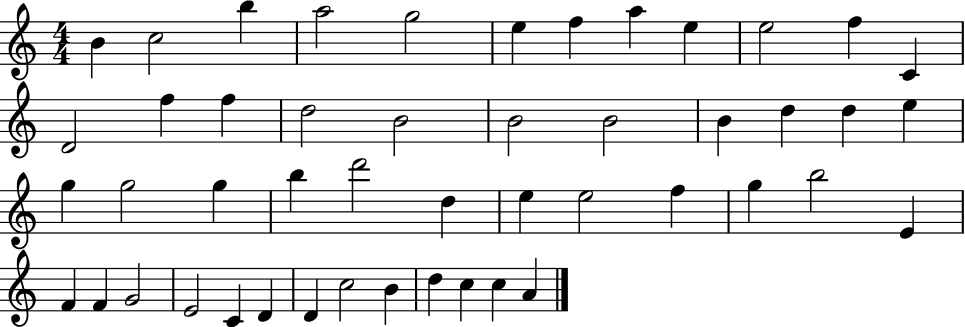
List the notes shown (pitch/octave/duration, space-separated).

B4/q C5/h B5/q A5/h G5/h E5/q F5/q A5/q E5/q E5/h F5/q C4/q D4/h F5/q F5/q D5/h B4/h B4/h B4/h B4/q D5/q D5/q E5/q G5/q G5/h G5/q B5/q D6/h D5/q E5/q E5/h F5/q G5/q B5/h E4/q F4/q F4/q G4/h E4/h C4/q D4/q D4/q C5/h B4/q D5/q C5/q C5/q A4/q